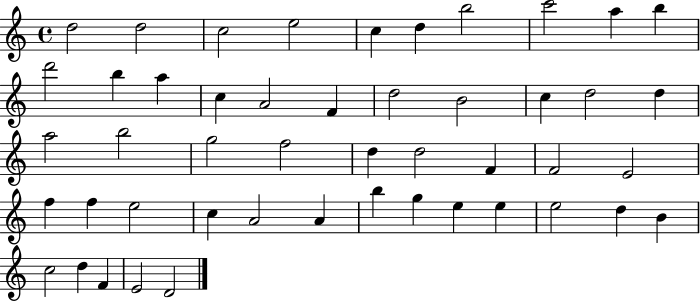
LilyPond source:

{
  \clef treble
  \time 4/4
  \defaultTimeSignature
  \key c \major
  d''2 d''2 | c''2 e''2 | c''4 d''4 b''2 | c'''2 a''4 b''4 | \break d'''2 b''4 a''4 | c''4 a'2 f'4 | d''2 b'2 | c''4 d''2 d''4 | \break a''2 b''2 | g''2 f''2 | d''4 d''2 f'4 | f'2 e'2 | \break f''4 f''4 e''2 | c''4 a'2 a'4 | b''4 g''4 e''4 e''4 | e''2 d''4 b'4 | \break c''2 d''4 f'4 | e'2 d'2 | \bar "|."
}